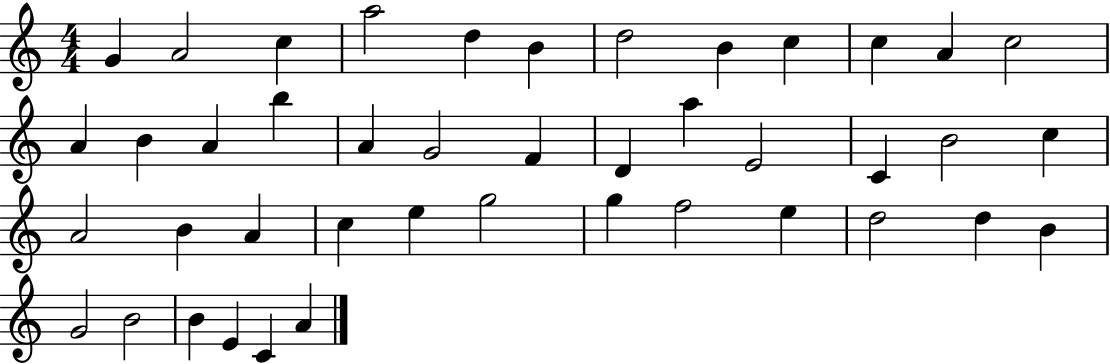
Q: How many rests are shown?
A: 0